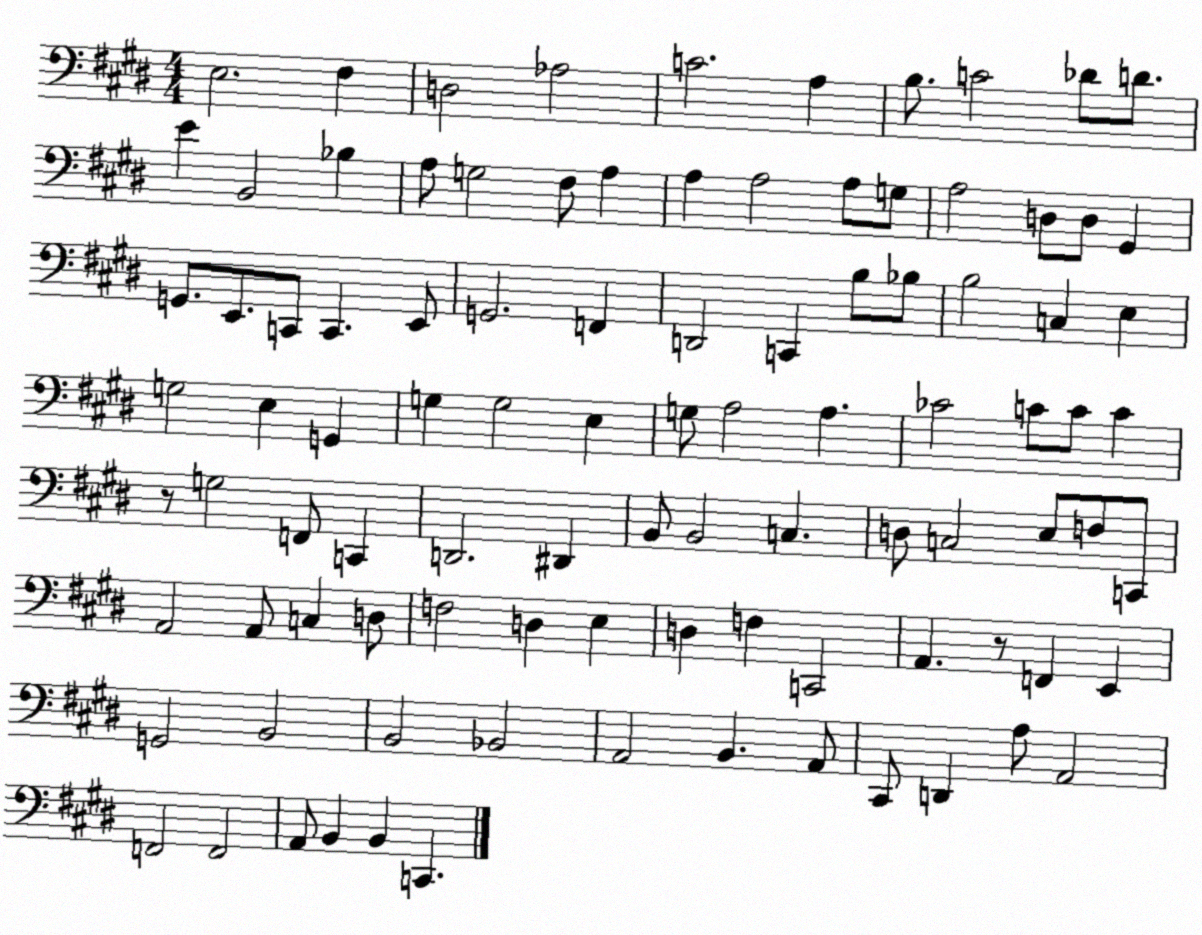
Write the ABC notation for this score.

X:1
T:
M:4/4
L:1/8
K:E clef=bass
E,6 F,2 | =D,4 _A,4 | =C6 A,2 | B,3/2 =C4 _D =D3/2 |
E2 B,,4 _B,2 | A, =G,4 F, A,2 | A,2 A,4 A, =G, | A,4 =D, =D, G,,2 |
=G,,3/2 E,,3/2 =C,, =C,,3 E,, | =G,,6 =F,,2 | =D,,4 =C,,2 B, _B, | B,4 =C,2 E,2 |
=G,4 E,2 =G,,2 | =G,2 =G,4 E,2 | =G, A,4 A,3 | _C4 =C =C =C2 |
z =G,4 =F,, =C,,2 | =D,,6 ^D,,2 | B,, B,,4 =C,3 | =D, =C,4 E, =F, =C,, |
A,,4 A,, =C,2 =D, | =F,4 =D,2 E,2 | =D,2 =F,2 =C,,4 | A,,3 z =F,,2 E,,2 |
=G,,4 B,,4 | B,,4 _B,,4 | A,,4 B,,3 A,, | C,, =D,,2 A, A,,4 |
=F,,4 =F,,4 | A,, B,,2 B,,2 =C,,3 |]